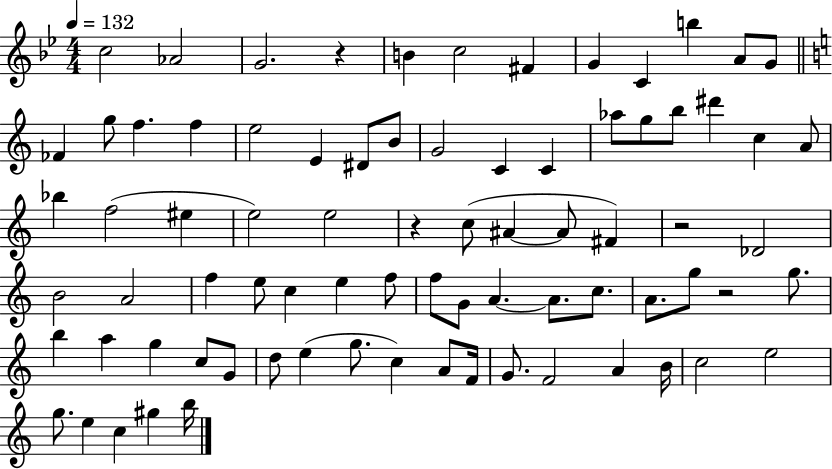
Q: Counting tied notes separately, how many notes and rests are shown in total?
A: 79